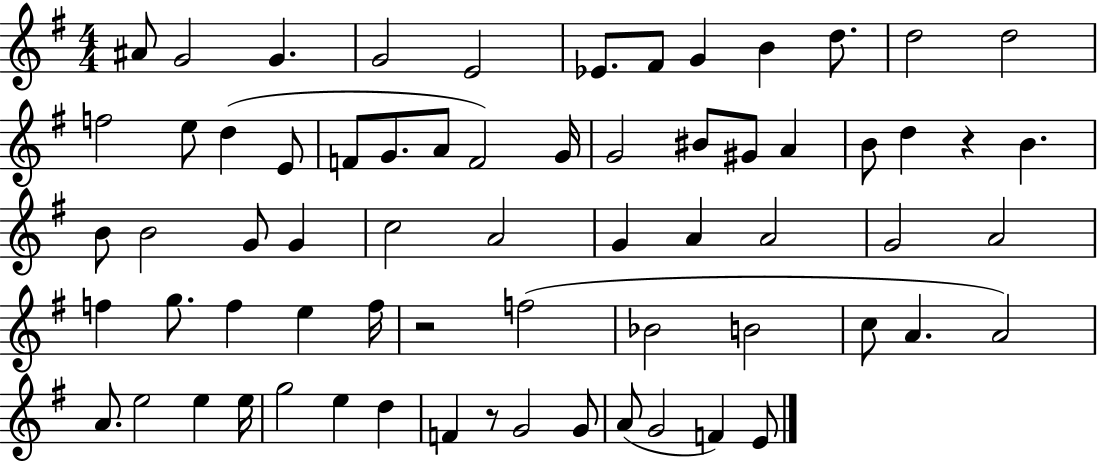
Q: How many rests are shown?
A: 3